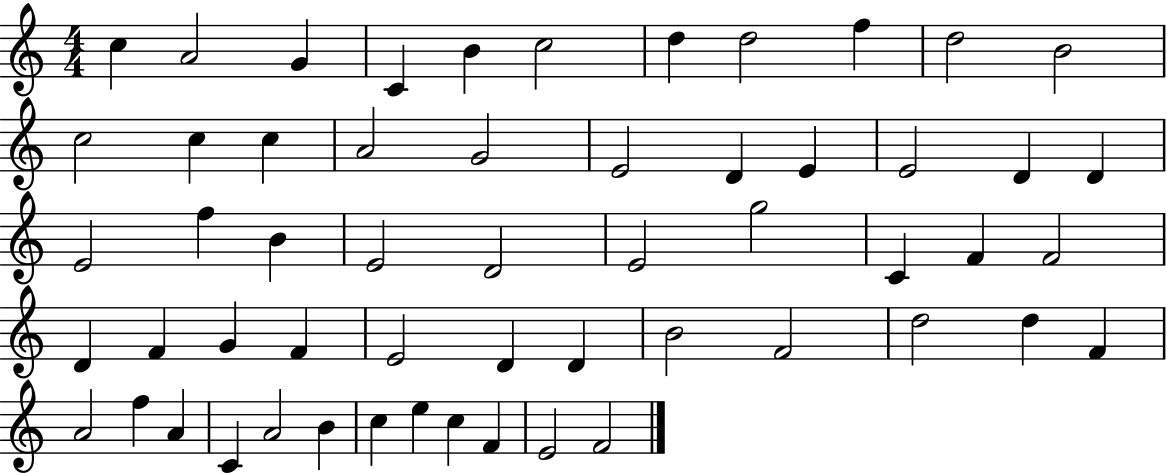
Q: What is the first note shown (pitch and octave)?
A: C5